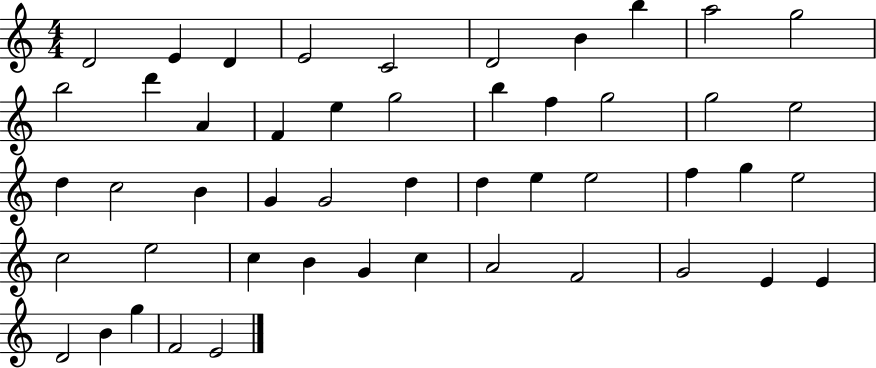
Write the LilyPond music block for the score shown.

{
  \clef treble
  \numericTimeSignature
  \time 4/4
  \key c \major
  d'2 e'4 d'4 | e'2 c'2 | d'2 b'4 b''4 | a''2 g''2 | \break b''2 d'''4 a'4 | f'4 e''4 g''2 | b''4 f''4 g''2 | g''2 e''2 | \break d''4 c''2 b'4 | g'4 g'2 d''4 | d''4 e''4 e''2 | f''4 g''4 e''2 | \break c''2 e''2 | c''4 b'4 g'4 c''4 | a'2 f'2 | g'2 e'4 e'4 | \break d'2 b'4 g''4 | f'2 e'2 | \bar "|."
}